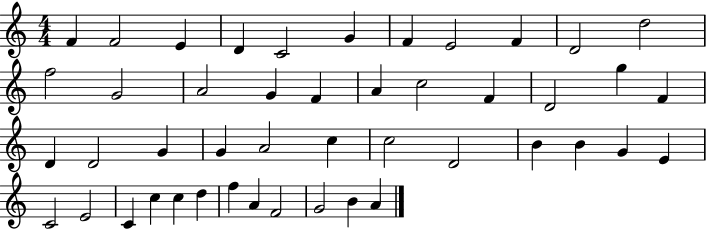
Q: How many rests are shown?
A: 0